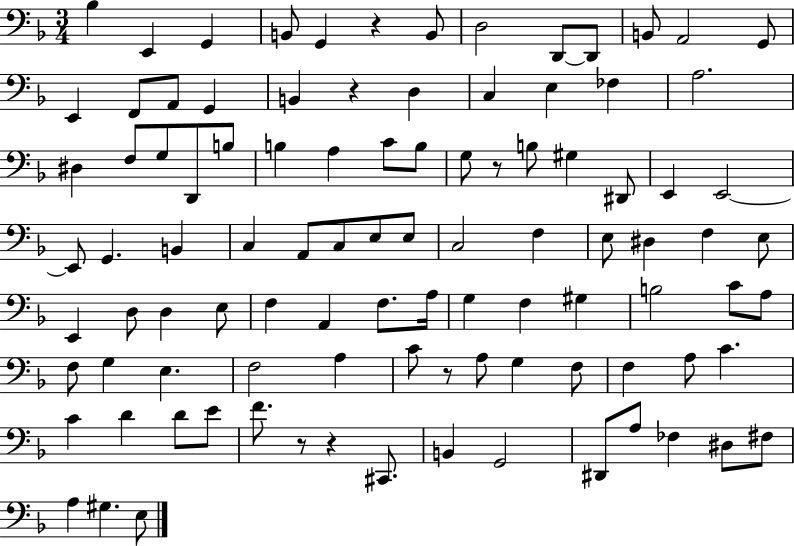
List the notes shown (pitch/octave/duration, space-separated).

Bb3/q E2/q G2/q B2/e G2/q R/q B2/e D3/h D2/e D2/e B2/e A2/h G2/e E2/q F2/e A2/e G2/q B2/q R/q D3/q C3/q E3/q Fb3/q A3/h. D#3/q F3/e G3/e D2/e B3/e B3/q A3/q C4/e B3/e G3/e R/e B3/e G#3/q D#2/e E2/q E2/h E2/e G2/q. B2/q C3/q A2/e C3/e E3/e E3/e C3/h F3/q E3/e D#3/q F3/q E3/e E2/q D3/e D3/q E3/e F3/q A2/q F3/e. A3/s G3/q F3/q G#3/q B3/h C4/e A3/e F3/e G3/q E3/q. F3/h A3/q C4/e R/e A3/e G3/q F3/e F3/q A3/e C4/q. C4/q D4/q D4/e E4/e F4/e. R/e R/q C#2/e. B2/q G2/h D#2/e A3/e Fb3/q D#3/e F#3/e A3/q G#3/q. E3/e